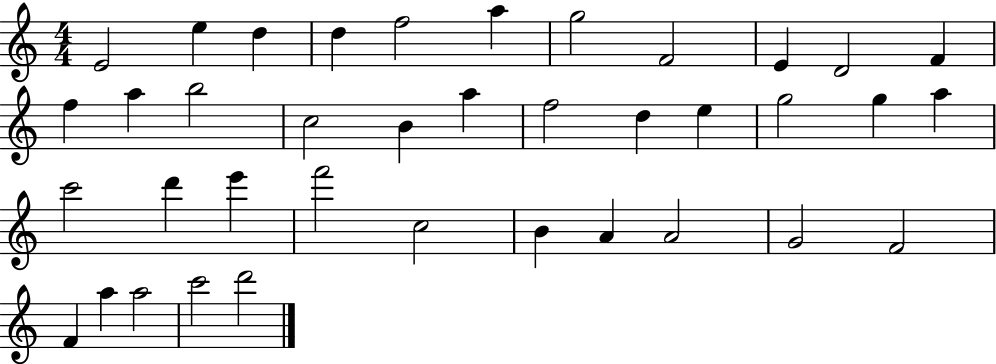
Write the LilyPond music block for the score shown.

{
  \clef treble
  \numericTimeSignature
  \time 4/4
  \key c \major
  e'2 e''4 d''4 | d''4 f''2 a''4 | g''2 f'2 | e'4 d'2 f'4 | \break f''4 a''4 b''2 | c''2 b'4 a''4 | f''2 d''4 e''4 | g''2 g''4 a''4 | \break c'''2 d'''4 e'''4 | f'''2 c''2 | b'4 a'4 a'2 | g'2 f'2 | \break f'4 a''4 a''2 | c'''2 d'''2 | \bar "|."
}